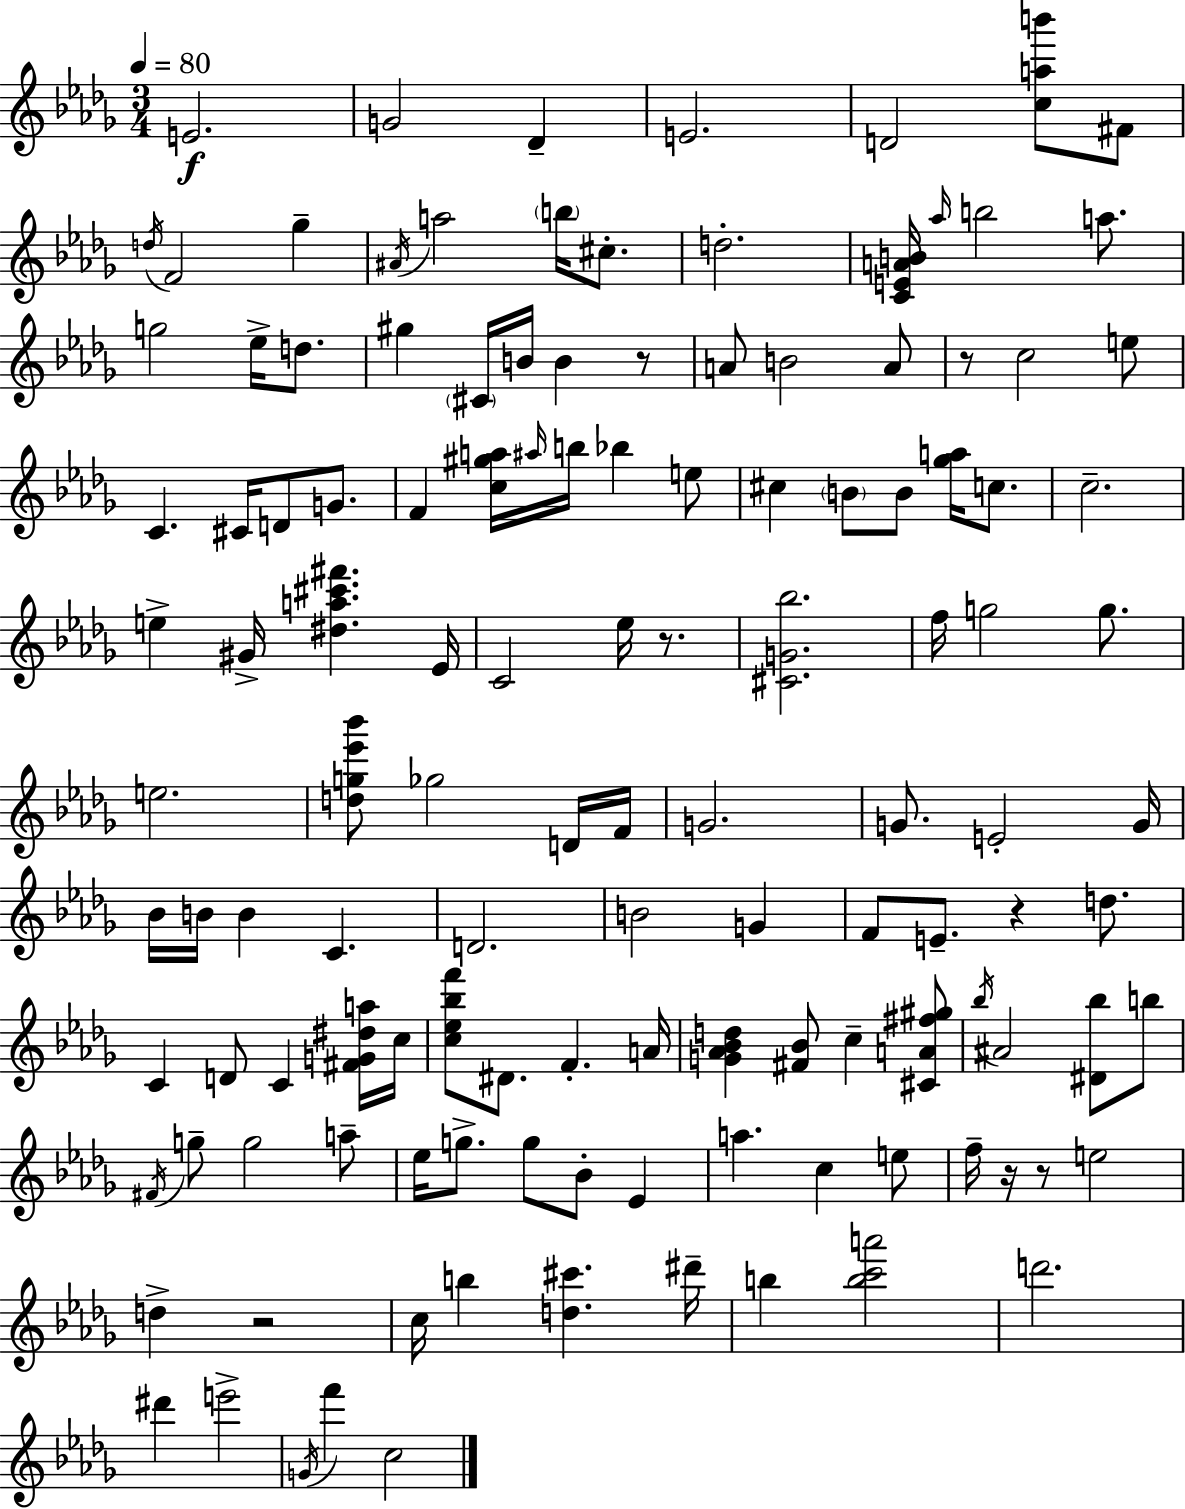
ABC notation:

X:1
T:
M:3/4
L:1/8
Q:1/4=80
K:Bbm
!f!=E6 | =G4 !tenuto!D2 | =E6 | =D4 [c=a=b'] ^F |
{/=d/2} F4 !tenuto!g2 | {/^A/2} =a4 =b/2 .^c3/2 | .=d6 | [C=E=A=B]/2 {_a/2} =b4 =a3/2 |
=g4 !accent!e/2 =d3/2 | ^g2 ^C/2 =B/2 =B2 z | =A =B4 =A | z c4 =e |
C3 ^C/2 =D =G3/2 | F2 [c^g=a]/2 {^a/2} =b/2 _b2 =e | ^c2 =B =B [g=a]/2 =c3/2 | !tenuto!c6 |
!accent!=e2 !accent!^G/2 [^d=a^c'^f']3 _E/2 | C4 e/2 z3/2 | [^C=Gb]6 | f/2 =g4 =g3/2 |
=e6 | [=d=ge'b'] _g4 =D/2 F/2 | =G6 | =G3/2 .=E4 =G/2 |
B/2 =B/2 =B2 C3 | =D6 | =B4 =G2 | F !tenuto!=E3/2 z2 =d3/2 |
C2 =D C2 [^F=G^d=a]/2 c/2 | [cebf'] ^D3/2 .F3 =A/2 | [=GAB=d]2 [^FB] !tenuto!c2 [^C=A^f^g] | {/b/2} ^A4 [^Db] =b |
{/^F/2} !tenuto!=g =g4 !tenuto!=a | e/2 !accent!=g3/2 =g .B E2 | =a3 c2 =e | !tenuto!f/2 z/2 z =e4 |
!accent!=d2 z4 | c/2 =b2 [=d^c']3 !tenuto!^d'/2 | =b2 [=bc'=a']4 | =d'6 |
^d'2 !accent!=e'4 | {/=G/2} f'2 c4 |]